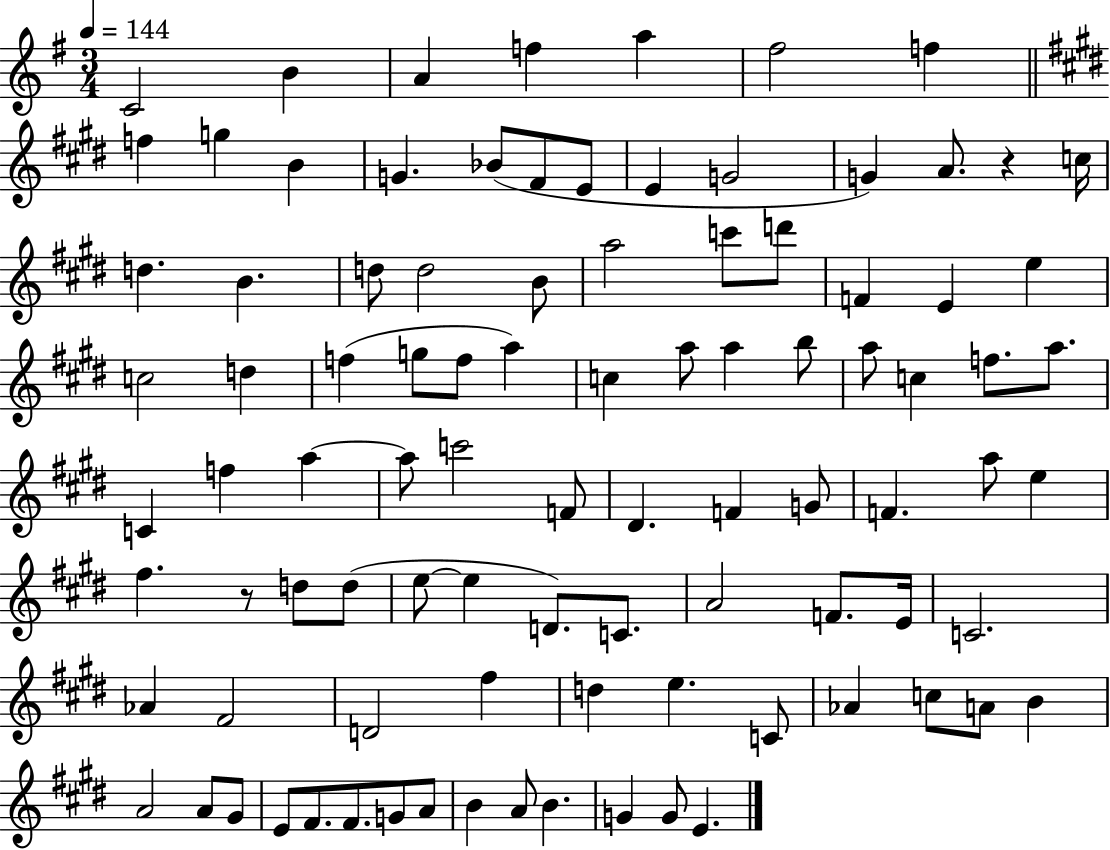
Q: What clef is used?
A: treble